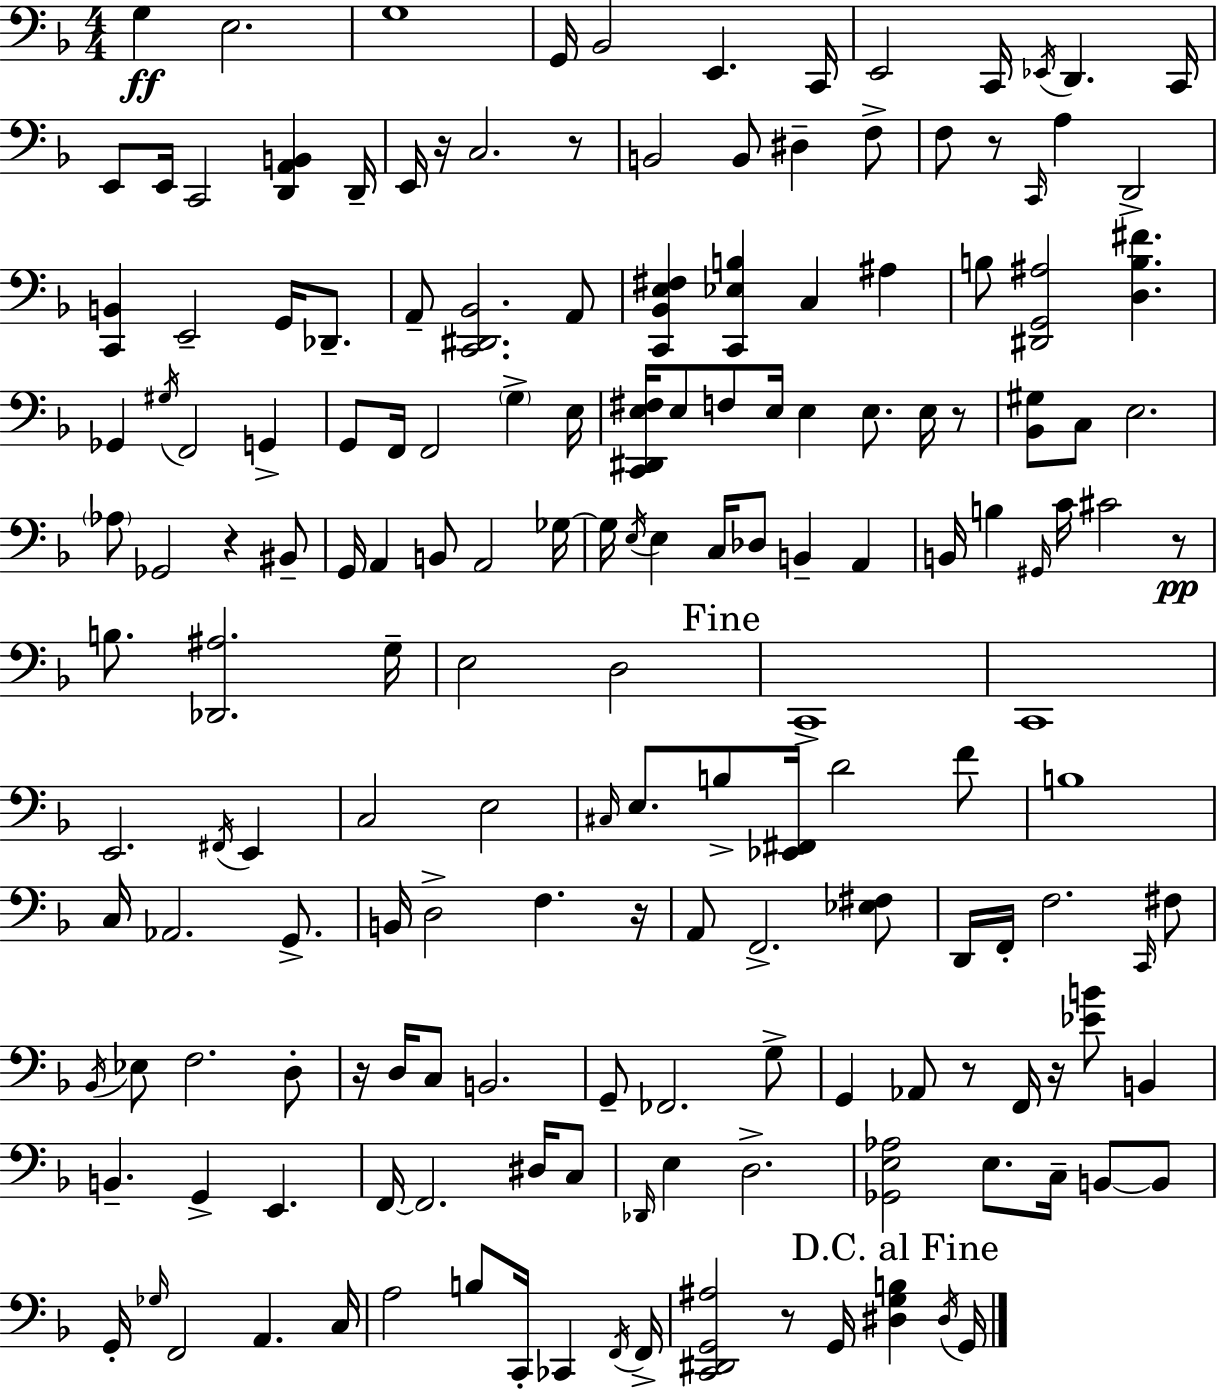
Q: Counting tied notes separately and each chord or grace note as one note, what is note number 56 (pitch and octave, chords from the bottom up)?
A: E3